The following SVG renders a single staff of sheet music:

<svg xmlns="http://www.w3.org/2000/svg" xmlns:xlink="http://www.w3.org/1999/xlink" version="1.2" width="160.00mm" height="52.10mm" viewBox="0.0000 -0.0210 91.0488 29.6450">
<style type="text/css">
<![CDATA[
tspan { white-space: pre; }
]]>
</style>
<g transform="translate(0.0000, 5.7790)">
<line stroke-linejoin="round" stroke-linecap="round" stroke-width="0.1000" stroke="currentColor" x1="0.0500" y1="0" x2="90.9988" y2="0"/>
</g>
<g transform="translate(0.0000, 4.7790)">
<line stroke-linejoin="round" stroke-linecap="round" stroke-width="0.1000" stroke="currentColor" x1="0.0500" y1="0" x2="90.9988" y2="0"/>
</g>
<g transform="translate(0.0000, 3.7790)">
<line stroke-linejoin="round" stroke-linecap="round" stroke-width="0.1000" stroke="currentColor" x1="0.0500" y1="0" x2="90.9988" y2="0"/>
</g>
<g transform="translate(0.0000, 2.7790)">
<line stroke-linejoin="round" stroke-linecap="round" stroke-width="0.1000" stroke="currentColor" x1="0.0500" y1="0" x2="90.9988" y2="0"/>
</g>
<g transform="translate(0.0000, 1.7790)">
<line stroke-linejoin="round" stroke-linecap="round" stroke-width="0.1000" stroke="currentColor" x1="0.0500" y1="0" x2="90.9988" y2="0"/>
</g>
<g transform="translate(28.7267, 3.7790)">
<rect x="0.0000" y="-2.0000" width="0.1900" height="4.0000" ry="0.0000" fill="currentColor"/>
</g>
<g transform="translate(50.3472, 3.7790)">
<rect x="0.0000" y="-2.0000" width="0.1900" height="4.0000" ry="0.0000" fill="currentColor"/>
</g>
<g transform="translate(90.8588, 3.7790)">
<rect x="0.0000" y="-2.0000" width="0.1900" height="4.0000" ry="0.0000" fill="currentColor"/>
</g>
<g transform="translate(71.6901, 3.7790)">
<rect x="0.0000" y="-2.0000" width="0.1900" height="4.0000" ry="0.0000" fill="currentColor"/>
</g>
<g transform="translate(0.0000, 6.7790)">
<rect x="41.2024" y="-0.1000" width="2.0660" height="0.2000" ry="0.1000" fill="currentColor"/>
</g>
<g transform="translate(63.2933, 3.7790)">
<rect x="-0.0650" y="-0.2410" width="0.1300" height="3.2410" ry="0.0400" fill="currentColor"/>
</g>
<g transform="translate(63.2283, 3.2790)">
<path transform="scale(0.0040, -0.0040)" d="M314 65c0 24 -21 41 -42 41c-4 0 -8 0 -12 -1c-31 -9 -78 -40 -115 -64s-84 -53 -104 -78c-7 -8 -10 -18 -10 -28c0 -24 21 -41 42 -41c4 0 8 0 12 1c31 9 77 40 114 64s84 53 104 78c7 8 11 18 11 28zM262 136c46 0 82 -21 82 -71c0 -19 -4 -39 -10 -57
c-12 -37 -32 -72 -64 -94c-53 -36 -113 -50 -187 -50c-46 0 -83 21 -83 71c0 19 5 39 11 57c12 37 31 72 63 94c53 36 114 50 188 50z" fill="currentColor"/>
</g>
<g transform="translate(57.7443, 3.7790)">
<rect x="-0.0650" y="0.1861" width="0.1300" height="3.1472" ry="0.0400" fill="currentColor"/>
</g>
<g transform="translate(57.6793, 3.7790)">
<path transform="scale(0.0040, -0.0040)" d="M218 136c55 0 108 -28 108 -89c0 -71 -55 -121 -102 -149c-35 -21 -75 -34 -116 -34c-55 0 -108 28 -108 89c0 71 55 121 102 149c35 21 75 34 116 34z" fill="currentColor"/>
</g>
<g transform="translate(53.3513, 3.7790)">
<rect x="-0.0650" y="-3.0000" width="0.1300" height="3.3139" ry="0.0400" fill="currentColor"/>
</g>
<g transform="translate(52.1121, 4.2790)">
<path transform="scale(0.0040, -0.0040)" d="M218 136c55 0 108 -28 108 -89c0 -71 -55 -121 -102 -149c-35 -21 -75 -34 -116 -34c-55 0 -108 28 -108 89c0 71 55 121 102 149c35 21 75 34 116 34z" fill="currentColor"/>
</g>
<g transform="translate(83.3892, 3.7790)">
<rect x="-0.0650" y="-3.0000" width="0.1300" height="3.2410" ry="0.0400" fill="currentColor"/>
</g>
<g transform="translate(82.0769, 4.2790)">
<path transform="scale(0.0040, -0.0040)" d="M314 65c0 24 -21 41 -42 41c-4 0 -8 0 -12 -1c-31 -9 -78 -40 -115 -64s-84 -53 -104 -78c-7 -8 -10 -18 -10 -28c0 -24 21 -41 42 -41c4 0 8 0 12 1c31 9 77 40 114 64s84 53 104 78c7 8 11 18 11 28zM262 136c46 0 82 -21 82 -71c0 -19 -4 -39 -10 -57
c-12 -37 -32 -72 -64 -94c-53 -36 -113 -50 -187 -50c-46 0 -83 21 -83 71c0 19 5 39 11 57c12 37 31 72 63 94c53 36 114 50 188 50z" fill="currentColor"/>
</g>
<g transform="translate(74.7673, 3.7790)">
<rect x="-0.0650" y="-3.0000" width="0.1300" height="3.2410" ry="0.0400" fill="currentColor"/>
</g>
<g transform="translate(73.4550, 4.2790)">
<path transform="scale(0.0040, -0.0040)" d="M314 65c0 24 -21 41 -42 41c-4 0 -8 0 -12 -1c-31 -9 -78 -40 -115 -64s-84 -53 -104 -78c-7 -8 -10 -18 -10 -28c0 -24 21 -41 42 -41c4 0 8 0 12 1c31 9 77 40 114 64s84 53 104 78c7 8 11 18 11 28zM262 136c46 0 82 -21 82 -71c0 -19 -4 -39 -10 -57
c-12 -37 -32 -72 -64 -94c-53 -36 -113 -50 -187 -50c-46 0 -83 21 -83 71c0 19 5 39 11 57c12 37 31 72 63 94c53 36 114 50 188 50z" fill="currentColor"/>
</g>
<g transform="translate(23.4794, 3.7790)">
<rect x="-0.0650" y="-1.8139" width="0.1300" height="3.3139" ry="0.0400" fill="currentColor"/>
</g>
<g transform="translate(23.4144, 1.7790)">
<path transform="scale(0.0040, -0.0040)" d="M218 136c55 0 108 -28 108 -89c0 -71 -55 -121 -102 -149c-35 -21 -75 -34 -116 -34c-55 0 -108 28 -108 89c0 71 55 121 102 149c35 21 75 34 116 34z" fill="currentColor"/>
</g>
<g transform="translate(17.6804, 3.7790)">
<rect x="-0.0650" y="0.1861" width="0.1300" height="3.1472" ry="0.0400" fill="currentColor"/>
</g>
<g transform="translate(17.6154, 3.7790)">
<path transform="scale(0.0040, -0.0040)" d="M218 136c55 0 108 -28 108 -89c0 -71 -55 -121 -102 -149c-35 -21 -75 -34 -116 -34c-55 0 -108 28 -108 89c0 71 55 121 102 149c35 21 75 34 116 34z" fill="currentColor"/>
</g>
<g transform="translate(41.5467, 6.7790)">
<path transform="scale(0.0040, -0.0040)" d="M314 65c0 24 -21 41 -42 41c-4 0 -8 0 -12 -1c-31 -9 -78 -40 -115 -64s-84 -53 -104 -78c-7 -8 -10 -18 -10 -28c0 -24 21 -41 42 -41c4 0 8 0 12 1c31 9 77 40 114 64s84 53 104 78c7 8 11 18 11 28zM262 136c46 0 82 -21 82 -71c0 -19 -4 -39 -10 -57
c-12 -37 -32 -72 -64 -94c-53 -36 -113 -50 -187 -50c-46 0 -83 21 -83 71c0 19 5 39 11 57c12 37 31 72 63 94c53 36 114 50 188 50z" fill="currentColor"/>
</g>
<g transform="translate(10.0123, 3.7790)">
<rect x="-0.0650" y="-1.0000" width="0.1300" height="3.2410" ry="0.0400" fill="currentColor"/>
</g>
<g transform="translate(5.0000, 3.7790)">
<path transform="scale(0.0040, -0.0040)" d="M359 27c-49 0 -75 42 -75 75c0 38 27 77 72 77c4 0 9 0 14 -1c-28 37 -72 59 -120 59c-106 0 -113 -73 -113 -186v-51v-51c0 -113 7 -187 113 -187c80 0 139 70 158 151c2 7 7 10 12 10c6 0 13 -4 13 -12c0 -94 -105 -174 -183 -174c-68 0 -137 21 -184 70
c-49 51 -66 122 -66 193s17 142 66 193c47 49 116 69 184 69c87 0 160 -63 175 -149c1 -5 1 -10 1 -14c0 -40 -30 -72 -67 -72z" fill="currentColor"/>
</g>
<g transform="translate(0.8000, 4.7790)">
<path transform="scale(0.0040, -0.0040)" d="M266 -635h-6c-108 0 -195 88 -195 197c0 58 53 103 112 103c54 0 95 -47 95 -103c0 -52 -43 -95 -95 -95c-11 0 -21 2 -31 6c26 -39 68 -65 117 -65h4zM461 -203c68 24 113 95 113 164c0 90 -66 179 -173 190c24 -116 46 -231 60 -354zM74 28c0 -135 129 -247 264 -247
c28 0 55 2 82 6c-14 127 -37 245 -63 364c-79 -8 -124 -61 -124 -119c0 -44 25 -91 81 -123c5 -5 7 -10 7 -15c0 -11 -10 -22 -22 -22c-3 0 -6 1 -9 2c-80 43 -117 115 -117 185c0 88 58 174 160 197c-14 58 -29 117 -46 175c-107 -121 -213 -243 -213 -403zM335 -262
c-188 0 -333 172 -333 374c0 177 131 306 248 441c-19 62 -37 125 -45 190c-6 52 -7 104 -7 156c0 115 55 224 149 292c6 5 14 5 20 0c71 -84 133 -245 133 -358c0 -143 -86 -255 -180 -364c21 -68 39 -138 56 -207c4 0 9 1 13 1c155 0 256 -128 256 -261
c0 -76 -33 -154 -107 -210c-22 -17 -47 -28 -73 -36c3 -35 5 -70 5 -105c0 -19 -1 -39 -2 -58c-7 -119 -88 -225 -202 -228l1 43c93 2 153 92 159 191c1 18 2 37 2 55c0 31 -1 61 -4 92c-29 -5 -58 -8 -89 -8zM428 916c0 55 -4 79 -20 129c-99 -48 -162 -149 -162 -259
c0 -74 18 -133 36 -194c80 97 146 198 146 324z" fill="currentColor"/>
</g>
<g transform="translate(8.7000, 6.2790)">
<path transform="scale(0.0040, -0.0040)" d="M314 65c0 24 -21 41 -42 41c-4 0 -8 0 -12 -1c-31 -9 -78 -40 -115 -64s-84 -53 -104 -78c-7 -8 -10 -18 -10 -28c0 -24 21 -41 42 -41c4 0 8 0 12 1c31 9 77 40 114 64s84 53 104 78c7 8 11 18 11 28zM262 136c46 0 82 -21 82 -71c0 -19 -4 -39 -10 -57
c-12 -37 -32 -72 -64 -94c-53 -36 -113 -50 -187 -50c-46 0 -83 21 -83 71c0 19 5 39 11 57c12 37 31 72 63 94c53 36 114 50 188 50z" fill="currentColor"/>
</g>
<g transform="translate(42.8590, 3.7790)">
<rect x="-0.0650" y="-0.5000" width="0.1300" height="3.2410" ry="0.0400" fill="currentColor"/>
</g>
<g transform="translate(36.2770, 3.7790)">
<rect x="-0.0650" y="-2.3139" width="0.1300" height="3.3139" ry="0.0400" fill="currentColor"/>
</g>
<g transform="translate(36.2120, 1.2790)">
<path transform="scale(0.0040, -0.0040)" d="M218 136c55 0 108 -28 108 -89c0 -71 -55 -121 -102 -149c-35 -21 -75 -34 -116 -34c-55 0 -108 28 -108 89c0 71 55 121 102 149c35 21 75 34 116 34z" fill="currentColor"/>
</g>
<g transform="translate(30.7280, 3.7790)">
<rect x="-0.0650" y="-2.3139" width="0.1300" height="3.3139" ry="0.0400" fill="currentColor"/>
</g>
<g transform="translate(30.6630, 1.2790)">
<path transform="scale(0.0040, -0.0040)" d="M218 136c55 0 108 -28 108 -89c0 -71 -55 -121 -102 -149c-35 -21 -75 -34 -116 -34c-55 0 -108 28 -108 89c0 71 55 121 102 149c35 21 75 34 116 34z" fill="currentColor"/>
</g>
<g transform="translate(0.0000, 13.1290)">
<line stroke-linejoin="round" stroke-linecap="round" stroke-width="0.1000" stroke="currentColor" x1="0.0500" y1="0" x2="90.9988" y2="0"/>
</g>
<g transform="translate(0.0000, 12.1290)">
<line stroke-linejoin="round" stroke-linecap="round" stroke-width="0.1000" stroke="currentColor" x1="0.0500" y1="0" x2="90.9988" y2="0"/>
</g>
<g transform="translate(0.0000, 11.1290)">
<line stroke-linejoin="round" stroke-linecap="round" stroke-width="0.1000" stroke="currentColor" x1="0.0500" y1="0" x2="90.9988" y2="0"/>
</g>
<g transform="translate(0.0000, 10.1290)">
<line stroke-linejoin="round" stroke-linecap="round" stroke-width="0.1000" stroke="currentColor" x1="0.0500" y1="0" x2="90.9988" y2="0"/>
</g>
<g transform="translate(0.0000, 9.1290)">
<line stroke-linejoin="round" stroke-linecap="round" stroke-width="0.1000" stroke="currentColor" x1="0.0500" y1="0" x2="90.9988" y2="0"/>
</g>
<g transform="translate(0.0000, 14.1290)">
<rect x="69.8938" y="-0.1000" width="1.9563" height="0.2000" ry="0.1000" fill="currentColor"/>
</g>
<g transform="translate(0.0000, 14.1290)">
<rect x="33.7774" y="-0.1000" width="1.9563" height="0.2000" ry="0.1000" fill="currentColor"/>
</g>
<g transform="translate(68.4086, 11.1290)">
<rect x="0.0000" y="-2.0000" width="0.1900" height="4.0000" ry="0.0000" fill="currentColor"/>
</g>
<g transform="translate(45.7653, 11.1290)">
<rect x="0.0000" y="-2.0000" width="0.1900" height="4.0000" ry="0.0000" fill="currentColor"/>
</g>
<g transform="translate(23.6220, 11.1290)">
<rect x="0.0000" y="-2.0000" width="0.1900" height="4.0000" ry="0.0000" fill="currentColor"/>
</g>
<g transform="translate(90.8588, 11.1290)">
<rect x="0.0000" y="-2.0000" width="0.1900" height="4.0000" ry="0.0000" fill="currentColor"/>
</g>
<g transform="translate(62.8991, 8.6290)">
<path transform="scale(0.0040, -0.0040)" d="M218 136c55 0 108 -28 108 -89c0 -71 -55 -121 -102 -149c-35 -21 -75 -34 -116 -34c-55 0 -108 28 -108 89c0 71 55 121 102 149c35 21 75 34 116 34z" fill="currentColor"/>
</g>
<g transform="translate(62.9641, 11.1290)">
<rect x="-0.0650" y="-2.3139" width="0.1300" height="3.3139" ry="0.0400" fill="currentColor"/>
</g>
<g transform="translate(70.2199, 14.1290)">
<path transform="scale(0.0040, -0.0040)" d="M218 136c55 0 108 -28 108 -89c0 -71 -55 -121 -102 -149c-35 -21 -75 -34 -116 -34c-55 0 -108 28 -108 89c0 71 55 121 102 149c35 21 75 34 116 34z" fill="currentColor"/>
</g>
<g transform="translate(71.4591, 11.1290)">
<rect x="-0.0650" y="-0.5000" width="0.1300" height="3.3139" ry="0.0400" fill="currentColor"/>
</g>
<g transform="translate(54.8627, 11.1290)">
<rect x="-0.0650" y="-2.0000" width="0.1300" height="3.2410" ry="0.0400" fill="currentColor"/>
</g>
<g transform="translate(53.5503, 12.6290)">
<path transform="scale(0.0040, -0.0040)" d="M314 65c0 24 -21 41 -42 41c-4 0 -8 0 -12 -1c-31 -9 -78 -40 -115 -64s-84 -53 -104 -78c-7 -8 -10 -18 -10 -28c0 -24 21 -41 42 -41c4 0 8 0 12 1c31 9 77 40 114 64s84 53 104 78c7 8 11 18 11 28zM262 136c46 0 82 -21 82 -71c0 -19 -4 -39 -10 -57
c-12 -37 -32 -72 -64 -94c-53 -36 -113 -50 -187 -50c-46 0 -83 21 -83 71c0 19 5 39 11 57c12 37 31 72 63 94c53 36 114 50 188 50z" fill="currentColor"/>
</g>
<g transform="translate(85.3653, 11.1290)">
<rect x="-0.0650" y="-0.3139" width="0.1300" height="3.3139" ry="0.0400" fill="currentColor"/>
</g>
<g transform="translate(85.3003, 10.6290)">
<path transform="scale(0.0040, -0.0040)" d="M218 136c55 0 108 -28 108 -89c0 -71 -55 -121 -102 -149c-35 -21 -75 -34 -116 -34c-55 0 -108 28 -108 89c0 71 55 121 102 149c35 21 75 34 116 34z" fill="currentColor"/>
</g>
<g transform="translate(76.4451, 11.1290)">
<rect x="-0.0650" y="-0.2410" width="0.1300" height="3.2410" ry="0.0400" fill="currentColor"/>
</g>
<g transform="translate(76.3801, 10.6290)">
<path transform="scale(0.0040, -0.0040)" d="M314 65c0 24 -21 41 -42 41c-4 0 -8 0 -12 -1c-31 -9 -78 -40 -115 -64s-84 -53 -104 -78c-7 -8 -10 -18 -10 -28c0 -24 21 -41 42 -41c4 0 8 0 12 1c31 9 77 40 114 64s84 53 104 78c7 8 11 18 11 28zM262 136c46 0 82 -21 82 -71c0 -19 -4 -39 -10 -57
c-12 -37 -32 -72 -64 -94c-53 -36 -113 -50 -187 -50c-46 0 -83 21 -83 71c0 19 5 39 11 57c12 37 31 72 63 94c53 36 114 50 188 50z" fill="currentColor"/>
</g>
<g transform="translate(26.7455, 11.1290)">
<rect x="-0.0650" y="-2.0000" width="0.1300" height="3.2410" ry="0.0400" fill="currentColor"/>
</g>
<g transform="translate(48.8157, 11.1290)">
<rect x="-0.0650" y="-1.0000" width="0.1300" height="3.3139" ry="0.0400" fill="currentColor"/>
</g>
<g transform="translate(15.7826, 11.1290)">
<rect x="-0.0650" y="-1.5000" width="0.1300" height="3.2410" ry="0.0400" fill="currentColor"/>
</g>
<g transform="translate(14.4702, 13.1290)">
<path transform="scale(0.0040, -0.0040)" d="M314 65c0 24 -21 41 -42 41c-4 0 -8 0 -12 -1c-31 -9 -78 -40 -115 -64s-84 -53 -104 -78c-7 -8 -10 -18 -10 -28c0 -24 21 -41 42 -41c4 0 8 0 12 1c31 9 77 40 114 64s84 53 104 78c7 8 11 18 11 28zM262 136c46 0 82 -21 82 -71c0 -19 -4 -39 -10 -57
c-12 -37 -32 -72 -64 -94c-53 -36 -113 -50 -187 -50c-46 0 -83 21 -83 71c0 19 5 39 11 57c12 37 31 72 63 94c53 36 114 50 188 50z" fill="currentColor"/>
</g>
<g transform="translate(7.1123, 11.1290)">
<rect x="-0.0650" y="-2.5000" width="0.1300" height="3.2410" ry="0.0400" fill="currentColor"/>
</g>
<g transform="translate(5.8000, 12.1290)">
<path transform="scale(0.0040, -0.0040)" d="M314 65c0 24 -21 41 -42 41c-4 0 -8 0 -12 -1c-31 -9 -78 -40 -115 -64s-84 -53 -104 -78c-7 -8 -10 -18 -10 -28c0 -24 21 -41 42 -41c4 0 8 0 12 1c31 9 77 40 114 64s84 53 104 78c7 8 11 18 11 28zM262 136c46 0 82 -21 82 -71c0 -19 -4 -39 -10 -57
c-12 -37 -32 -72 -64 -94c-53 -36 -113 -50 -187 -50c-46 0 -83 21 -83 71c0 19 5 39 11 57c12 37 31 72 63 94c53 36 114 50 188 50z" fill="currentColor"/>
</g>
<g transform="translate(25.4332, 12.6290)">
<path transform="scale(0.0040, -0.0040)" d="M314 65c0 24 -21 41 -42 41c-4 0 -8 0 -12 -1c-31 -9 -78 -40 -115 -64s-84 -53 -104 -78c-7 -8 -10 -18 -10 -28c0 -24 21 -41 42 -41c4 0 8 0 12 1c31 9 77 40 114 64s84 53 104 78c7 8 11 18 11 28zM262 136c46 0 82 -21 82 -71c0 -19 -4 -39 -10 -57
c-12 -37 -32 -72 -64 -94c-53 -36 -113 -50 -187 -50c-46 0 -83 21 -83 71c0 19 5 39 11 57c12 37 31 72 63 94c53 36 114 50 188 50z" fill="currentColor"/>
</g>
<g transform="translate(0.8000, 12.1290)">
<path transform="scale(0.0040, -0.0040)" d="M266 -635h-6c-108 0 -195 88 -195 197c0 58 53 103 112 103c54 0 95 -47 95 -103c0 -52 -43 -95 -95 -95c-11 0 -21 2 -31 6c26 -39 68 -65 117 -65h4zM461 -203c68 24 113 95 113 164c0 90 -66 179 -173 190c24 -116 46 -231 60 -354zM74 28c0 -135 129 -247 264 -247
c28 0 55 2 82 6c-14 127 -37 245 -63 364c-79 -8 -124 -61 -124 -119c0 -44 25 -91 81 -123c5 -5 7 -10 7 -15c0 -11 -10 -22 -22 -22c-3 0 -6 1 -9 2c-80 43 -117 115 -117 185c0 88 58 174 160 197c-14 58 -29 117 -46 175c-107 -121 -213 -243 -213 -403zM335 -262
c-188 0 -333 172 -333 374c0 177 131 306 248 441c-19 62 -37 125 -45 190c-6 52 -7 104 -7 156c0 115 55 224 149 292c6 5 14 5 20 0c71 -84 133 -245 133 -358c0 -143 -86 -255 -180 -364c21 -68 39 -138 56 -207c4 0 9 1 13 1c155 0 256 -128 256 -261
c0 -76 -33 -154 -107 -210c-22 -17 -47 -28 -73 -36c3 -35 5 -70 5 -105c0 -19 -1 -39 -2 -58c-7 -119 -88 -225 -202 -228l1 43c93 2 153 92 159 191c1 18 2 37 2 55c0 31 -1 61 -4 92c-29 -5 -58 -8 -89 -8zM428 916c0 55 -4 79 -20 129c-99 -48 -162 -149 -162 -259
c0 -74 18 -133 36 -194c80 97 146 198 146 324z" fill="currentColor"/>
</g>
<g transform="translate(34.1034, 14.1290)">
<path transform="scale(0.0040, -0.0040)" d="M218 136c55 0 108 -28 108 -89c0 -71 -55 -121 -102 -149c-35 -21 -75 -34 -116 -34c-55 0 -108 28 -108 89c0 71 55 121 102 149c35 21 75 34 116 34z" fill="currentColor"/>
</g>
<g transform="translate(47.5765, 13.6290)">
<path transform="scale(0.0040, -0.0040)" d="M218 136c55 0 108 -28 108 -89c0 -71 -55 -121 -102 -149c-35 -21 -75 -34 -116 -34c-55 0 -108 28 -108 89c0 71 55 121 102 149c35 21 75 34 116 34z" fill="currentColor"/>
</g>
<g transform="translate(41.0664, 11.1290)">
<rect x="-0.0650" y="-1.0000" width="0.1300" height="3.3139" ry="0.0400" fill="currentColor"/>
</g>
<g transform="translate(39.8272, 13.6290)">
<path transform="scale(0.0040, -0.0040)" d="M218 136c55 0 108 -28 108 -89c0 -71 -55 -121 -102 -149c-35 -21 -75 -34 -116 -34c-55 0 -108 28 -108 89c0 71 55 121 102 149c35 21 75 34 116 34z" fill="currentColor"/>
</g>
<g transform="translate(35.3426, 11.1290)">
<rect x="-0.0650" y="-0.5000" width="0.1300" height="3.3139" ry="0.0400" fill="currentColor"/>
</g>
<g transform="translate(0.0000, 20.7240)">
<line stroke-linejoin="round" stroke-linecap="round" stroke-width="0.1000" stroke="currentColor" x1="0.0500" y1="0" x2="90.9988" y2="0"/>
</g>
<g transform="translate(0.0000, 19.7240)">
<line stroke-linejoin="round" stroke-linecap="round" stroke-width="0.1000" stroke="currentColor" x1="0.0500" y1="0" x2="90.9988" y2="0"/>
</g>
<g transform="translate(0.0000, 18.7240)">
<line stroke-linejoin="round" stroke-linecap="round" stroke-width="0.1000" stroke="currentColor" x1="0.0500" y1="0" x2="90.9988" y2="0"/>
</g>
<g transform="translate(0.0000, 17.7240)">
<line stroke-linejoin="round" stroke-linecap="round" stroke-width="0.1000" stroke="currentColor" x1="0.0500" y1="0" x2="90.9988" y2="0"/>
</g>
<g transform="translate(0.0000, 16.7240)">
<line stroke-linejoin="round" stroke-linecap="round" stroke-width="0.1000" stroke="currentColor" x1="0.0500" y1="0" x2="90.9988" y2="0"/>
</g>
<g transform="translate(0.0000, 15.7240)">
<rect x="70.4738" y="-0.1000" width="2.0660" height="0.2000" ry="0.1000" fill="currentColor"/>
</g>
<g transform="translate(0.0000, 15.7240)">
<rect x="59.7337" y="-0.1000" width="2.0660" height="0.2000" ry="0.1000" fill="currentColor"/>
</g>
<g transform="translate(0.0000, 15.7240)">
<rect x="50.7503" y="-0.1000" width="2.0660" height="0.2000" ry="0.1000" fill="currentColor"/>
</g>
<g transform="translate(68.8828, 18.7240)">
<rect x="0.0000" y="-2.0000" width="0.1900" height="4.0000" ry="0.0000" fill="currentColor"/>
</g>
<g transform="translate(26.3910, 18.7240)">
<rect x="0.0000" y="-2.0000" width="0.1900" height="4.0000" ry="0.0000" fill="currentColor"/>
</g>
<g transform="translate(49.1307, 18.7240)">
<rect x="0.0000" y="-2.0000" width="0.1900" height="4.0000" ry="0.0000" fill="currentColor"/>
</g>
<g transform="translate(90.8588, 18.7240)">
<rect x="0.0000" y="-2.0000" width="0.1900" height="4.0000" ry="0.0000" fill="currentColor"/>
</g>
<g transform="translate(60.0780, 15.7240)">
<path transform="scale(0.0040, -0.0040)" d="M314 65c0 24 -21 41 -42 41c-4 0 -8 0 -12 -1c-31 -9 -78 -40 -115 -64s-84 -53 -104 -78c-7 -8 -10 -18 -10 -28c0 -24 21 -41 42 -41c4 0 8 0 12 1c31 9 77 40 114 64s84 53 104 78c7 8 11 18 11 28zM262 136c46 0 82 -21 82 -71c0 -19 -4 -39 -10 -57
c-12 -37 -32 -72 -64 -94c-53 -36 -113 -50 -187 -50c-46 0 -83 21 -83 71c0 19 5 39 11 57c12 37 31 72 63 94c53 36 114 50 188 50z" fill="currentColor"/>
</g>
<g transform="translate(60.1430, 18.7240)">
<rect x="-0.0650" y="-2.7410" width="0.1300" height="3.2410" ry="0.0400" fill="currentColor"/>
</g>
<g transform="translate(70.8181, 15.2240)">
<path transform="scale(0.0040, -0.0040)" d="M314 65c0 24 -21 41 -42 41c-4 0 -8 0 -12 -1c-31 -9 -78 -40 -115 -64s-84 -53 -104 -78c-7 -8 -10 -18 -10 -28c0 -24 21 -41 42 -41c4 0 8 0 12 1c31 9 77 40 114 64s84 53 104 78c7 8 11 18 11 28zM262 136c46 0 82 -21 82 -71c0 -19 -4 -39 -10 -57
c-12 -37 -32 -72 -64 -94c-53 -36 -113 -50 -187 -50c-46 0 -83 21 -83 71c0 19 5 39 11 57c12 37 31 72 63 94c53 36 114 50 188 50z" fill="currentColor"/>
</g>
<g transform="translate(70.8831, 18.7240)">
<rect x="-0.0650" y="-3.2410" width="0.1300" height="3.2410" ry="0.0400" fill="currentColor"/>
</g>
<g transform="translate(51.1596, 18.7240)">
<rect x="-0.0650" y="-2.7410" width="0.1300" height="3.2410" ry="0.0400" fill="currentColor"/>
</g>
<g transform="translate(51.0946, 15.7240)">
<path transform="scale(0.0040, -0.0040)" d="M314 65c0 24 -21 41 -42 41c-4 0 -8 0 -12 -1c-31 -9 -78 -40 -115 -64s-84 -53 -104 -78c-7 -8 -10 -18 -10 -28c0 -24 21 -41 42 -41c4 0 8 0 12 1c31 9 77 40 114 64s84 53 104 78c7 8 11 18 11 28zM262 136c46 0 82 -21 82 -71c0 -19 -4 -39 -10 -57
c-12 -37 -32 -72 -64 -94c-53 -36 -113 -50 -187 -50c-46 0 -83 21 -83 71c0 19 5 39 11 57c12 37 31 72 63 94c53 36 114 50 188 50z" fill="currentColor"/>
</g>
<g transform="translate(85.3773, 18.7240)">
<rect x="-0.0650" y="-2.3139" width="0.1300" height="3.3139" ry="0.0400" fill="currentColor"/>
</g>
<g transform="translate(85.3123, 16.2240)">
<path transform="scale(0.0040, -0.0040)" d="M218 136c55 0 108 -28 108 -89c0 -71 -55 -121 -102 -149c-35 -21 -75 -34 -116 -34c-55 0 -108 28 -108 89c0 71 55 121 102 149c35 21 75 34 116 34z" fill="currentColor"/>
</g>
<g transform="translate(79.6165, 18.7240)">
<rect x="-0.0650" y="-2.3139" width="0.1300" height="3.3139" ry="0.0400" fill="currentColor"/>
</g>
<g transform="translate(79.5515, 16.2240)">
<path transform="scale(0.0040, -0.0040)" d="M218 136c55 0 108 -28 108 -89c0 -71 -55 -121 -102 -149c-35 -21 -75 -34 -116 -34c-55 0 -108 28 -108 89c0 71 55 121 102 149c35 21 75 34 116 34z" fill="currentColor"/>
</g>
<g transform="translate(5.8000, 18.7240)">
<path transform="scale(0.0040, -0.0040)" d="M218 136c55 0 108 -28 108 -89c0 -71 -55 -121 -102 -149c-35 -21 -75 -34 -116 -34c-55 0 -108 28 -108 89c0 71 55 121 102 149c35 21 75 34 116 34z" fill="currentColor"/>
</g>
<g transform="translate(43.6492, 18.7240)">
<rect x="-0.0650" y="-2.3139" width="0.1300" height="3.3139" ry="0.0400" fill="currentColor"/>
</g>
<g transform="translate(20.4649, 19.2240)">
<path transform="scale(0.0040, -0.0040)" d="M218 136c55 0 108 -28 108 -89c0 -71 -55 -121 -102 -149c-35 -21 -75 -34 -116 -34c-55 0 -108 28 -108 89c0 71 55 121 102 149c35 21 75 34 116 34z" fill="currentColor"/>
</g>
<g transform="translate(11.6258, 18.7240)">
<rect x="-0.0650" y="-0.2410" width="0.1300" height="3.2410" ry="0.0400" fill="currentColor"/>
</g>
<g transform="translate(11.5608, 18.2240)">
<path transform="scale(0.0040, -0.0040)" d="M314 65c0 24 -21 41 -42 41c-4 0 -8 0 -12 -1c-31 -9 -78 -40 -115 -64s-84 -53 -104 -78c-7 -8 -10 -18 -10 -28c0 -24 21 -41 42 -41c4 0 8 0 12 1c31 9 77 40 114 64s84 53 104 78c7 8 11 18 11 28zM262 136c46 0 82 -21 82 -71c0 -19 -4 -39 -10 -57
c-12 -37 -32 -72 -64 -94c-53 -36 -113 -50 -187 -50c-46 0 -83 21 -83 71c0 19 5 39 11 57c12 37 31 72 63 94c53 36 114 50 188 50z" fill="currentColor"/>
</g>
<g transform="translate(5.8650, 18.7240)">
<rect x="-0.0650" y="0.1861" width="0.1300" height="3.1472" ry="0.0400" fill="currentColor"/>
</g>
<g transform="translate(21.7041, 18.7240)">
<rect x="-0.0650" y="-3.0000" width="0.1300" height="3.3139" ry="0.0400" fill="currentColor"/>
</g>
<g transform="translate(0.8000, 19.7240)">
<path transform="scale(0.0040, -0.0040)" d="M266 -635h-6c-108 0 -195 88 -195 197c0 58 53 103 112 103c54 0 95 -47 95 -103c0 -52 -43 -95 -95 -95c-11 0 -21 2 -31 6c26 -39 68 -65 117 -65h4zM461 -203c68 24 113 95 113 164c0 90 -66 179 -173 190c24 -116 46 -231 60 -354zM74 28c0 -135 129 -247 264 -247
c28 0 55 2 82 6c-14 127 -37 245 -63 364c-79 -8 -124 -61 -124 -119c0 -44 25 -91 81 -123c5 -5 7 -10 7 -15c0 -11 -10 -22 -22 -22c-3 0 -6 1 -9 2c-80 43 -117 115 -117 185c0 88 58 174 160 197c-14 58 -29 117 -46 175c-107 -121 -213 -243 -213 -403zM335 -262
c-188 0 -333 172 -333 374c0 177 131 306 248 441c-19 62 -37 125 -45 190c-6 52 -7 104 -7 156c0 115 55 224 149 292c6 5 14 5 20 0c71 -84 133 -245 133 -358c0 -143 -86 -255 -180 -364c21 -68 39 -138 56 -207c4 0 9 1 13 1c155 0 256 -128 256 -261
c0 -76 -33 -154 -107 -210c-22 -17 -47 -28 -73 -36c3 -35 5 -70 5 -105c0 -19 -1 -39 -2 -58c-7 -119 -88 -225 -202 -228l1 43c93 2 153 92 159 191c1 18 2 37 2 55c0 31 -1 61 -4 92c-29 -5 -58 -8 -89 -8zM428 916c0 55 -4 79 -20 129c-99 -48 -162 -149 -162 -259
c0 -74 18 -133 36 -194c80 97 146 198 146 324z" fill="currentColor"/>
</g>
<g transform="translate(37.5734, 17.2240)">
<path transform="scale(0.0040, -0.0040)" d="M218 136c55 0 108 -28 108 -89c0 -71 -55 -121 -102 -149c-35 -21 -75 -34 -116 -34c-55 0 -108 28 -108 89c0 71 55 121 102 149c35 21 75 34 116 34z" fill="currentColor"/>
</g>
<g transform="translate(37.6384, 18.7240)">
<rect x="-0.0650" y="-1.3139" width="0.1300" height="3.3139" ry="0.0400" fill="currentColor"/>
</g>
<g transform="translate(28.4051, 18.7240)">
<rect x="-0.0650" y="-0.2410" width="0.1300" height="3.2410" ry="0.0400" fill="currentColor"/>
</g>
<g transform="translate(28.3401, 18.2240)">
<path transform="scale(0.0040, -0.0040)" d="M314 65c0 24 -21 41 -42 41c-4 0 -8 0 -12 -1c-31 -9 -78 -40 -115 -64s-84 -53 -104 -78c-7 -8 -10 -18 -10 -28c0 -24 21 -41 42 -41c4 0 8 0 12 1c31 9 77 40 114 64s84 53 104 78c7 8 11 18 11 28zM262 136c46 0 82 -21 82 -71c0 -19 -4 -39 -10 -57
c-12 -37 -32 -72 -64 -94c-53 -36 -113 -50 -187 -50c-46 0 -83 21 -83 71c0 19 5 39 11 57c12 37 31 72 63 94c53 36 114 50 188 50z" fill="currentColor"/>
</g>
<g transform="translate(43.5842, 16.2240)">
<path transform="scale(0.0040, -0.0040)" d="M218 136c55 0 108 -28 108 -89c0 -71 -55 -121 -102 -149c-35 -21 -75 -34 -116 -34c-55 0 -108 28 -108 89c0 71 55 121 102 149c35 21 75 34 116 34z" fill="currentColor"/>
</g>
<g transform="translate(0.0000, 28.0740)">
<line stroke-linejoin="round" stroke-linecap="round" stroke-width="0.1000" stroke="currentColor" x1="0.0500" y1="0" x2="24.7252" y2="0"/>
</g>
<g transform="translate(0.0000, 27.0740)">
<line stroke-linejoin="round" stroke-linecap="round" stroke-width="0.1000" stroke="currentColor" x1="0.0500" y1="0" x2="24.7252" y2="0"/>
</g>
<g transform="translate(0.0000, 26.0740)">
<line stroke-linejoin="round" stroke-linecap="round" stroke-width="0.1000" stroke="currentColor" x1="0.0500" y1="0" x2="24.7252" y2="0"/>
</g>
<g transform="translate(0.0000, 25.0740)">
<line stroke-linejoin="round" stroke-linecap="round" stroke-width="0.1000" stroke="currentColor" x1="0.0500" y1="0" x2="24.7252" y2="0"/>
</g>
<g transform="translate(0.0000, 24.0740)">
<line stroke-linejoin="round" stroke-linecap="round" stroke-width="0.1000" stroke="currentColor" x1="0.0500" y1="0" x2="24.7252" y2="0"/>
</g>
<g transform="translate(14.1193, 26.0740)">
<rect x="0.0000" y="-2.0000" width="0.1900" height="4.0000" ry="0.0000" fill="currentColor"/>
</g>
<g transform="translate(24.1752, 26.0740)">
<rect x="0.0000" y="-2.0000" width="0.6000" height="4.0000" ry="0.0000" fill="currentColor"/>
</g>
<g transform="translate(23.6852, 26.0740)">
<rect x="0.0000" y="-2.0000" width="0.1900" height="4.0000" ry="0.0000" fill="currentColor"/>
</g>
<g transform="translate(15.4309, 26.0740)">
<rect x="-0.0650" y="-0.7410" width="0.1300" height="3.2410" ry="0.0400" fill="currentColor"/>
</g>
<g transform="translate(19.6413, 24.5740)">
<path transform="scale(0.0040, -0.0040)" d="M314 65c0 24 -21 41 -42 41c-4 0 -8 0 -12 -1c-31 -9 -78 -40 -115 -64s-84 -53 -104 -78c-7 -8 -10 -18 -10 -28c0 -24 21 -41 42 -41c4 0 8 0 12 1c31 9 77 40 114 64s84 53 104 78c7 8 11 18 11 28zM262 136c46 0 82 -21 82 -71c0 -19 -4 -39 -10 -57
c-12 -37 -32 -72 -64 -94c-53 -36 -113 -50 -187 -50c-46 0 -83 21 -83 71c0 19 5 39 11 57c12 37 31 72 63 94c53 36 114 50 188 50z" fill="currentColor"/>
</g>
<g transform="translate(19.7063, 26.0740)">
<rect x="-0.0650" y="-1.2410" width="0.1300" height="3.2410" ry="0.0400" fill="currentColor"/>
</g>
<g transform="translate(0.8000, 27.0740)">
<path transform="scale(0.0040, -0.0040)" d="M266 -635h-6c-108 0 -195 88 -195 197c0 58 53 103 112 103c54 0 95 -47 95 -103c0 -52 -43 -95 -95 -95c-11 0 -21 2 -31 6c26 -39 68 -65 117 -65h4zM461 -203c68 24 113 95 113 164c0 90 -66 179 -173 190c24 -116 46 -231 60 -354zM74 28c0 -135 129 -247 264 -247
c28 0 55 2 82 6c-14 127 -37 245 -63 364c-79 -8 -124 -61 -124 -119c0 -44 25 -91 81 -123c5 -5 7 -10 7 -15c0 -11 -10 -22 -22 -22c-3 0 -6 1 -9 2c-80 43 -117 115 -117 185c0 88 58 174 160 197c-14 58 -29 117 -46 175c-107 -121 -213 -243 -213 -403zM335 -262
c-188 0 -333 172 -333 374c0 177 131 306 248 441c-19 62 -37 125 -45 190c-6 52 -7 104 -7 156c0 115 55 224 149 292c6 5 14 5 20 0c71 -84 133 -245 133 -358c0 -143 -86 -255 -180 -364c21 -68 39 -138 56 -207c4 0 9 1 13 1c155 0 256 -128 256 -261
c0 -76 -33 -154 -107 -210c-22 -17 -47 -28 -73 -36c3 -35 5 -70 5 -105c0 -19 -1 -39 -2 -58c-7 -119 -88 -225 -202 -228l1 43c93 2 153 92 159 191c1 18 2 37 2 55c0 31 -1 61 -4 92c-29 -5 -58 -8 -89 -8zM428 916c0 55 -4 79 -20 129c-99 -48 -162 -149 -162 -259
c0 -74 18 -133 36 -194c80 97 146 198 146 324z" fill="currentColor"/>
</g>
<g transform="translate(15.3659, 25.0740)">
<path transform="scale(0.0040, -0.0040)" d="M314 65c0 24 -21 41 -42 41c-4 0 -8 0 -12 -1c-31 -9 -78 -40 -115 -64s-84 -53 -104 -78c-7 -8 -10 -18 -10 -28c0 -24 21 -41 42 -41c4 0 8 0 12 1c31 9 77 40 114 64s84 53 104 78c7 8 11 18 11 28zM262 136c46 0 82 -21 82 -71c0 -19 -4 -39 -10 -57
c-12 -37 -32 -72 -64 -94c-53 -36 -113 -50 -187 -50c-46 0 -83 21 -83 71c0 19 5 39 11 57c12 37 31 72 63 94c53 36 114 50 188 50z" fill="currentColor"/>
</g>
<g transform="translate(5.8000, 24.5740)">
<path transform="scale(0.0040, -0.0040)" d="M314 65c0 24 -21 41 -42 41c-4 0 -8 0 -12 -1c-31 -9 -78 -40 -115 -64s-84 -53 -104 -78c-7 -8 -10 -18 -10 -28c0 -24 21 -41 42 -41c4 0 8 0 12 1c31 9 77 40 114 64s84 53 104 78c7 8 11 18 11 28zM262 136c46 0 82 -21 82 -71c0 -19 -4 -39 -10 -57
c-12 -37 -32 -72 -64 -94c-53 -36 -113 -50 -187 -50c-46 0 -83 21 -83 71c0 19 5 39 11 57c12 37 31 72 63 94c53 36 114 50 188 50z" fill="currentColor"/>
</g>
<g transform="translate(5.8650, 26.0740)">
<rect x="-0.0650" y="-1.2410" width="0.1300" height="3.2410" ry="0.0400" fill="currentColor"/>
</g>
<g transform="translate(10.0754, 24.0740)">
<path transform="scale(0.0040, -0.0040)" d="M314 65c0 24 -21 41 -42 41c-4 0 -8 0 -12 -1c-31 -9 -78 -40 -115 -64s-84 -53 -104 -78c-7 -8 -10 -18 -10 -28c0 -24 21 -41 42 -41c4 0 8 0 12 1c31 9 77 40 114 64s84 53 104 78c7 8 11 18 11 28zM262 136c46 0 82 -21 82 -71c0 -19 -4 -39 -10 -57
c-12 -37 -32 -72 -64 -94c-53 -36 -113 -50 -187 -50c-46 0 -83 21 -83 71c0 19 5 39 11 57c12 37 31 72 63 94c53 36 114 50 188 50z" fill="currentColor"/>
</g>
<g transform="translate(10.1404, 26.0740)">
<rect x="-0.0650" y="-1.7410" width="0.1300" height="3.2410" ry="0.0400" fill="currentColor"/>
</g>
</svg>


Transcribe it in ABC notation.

X:1
T:
M:C
L:1/8
K:C
D4 B2 f2 | g2 g2 C4 | A2 B2 c4 | A4 A4 |
G4 E4 | F4 C2 D2 | D2 F4 g2 | C2 c4 c2 |
B2 c4 A2 | c4 e2 g2 | a4 a4 | b4 g2 g2 |
e4 f4 | d4 e4 |]